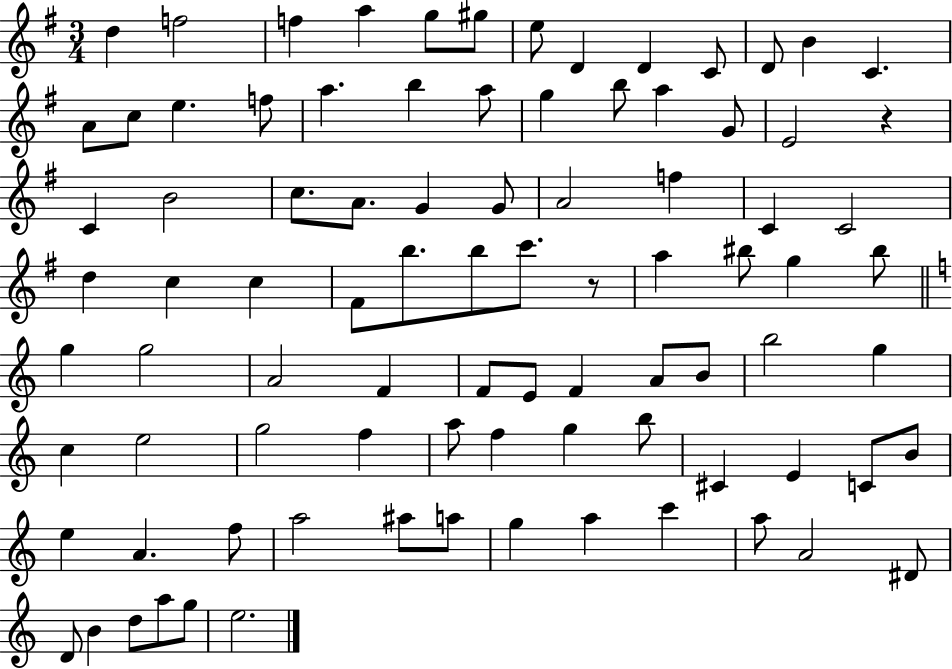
D5/q F5/h F5/q A5/q G5/e G#5/e E5/e D4/q D4/q C4/e D4/e B4/q C4/q. A4/e C5/e E5/q. F5/e A5/q. B5/q A5/e G5/q B5/e A5/q G4/e E4/h R/q C4/q B4/h C5/e. A4/e. G4/q G4/e A4/h F5/q C4/q C4/h D5/q C5/q C5/q F#4/e B5/e. B5/e C6/e. R/e A5/q B#5/e G5/q B#5/e G5/q G5/h A4/h F4/q F4/e E4/e F4/q A4/e B4/e B5/h G5/q C5/q E5/h G5/h F5/q A5/e F5/q G5/q B5/e C#4/q E4/q C4/e B4/e E5/q A4/q. F5/e A5/h A#5/e A5/e G5/q A5/q C6/q A5/e A4/h D#4/e D4/e B4/q D5/e A5/e G5/e E5/h.